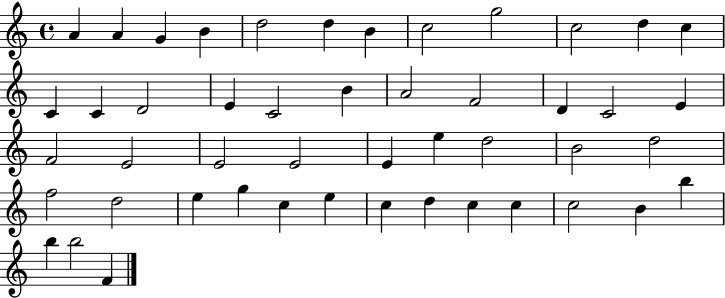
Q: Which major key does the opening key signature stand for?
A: C major